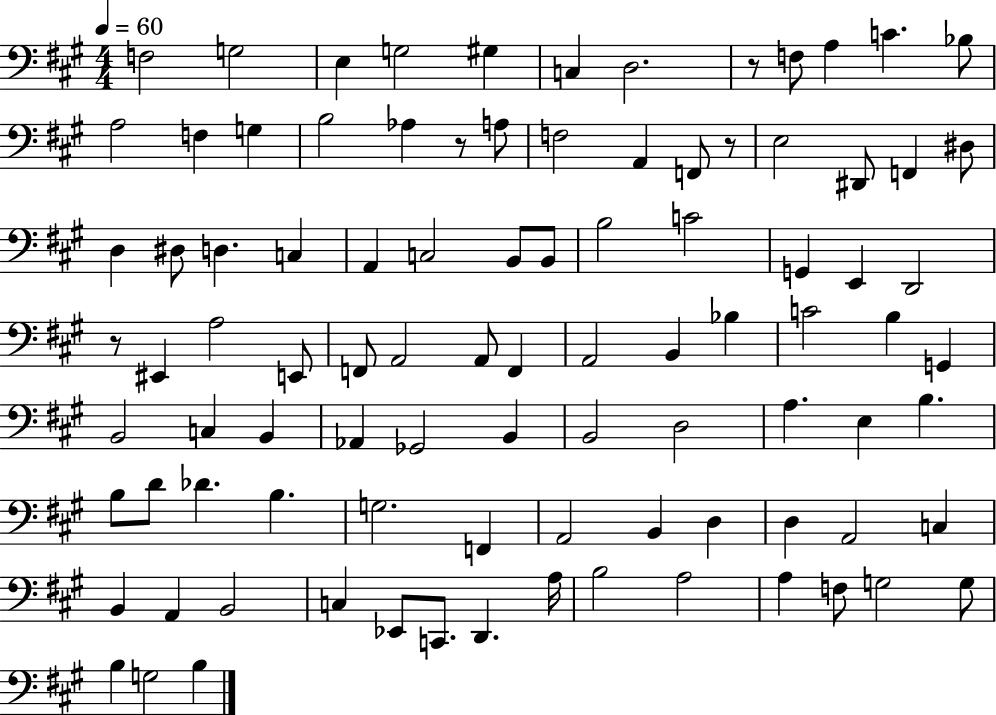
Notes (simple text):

F3/h G3/h E3/q G3/h G#3/q C3/q D3/h. R/e F3/e A3/q C4/q. Bb3/e A3/h F3/q G3/q B3/h Ab3/q R/e A3/e F3/h A2/q F2/e R/e E3/h D#2/e F2/q D#3/e D3/q D#3/e D3/q. C3/q A2/q C3/h B2/e B2/e B3/h C4/h G2/q E2/q D2/h R/e E#2/q A3/h E2/e F2/e A2/h A2/e F2/q A2/h B2/q Bb3/q C4/h B3/q G2/q B2/h C3/q B2/q Ab2/q Gb2/h B2/q B2/h D3/h A3/q. E3/q B3/q. B3/e D4/e Db4/q. B3/q. G3/h. F2/q A2/h B2/q D3/q D3/q A2/h C3/q B2/q A2/q B2/h C3/q Eb2/e C2/e. D2/q. A3/s B3/h A3/h A3/q F3/e G3/h G3/e B3/q G3/h B3/q